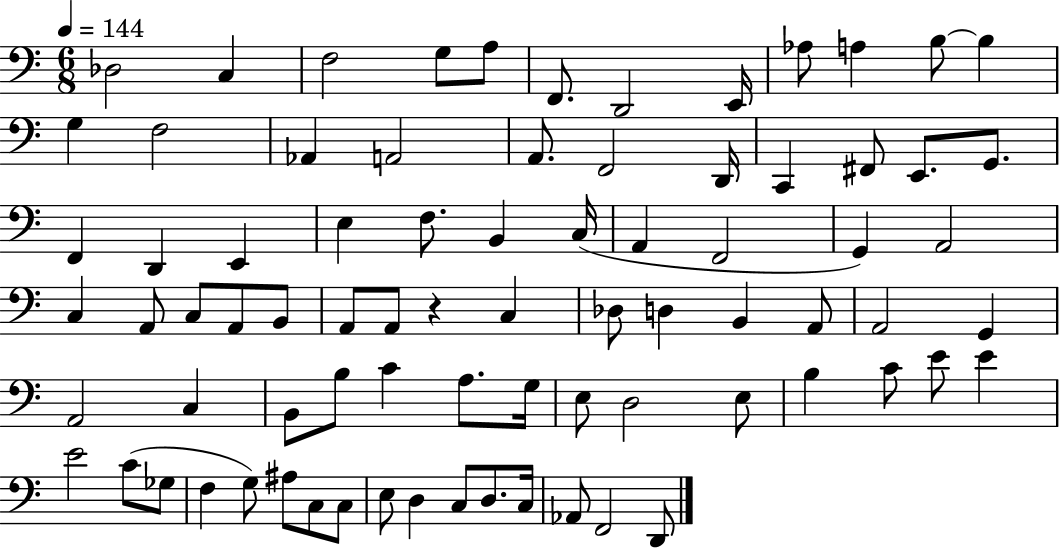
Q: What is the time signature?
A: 6/8